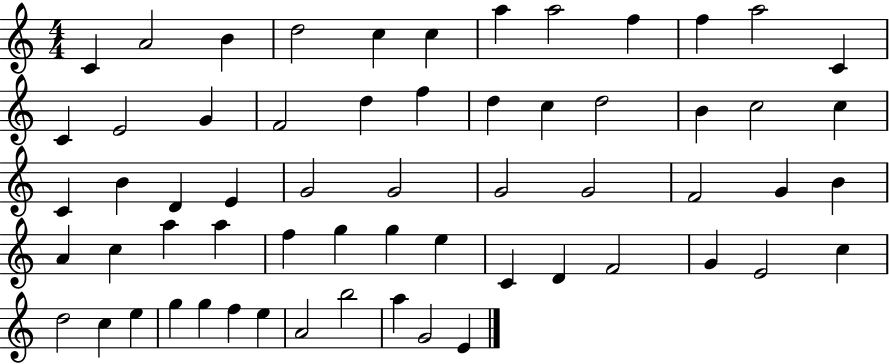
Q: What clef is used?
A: treble